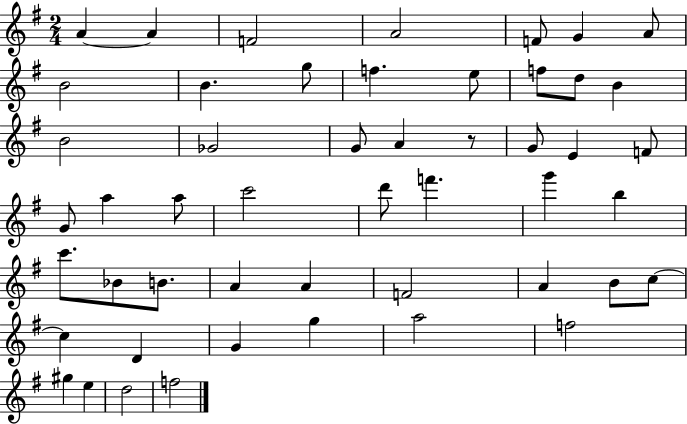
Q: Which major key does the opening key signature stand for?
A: G major